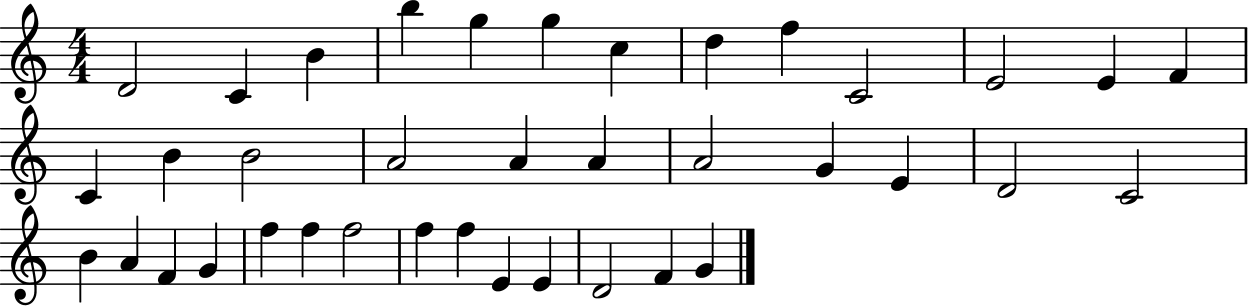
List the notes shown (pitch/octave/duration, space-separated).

D4/h C4/q B4/q B5/q G5/q G5/q C5/q D5/q F5/q C4/h E4/h E4/q F4/q C4/q B4/q B4/h A4/h A4/q A4/q A4/h G4/q E4/q D4/h C4/h B4/q A4/q F4/q G4/q F5/q F5/q F5/h F5/q F5/q E4/q E4/q D4/h F4/q G4/q